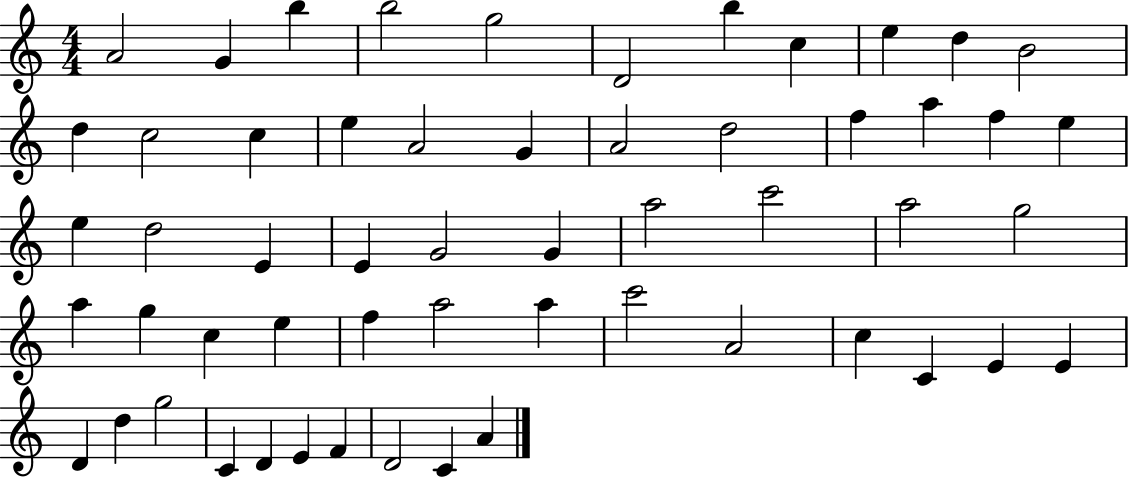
A4/h G4/q B5/q B5/h G5/h D4/h B5/q C5/q E5/q D5/q B4/h D5/q C5/h C5/q E5/q A4/h G4/q A4/h D5/h F5/q A5/q F5/q E5/q E5/q D5/h E4/q E4/q G4/h G4/q A5/h C6/h A5/h G5/h A5/q G5/q C5/q E5/q F5/q A5/h A5/q C6/h A4/h C5/q C4/q E4/q E4/q D4/q D5/q G5/h C4/q D4/q E4/q F4/q D4/h C4/q A4/q